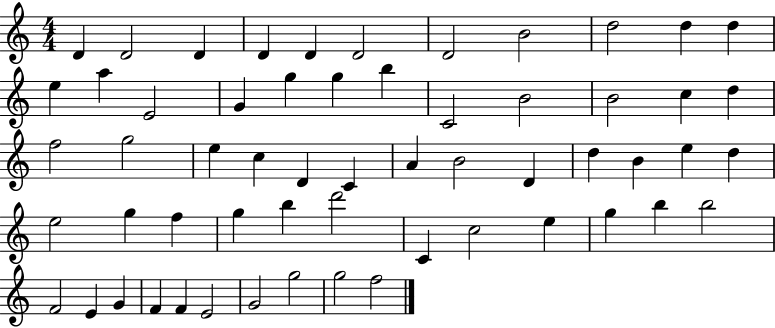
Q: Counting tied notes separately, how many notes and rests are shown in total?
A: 58